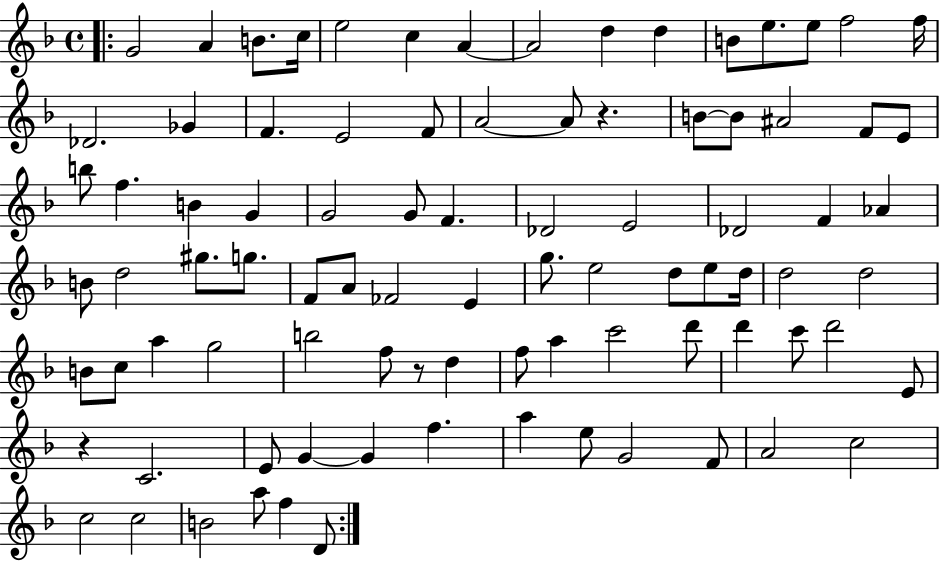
X:1
T:
M:C
L:1/8
K:F
|: G4 A2 =B3/2 c/2 | e4 c2 A2- | A4 d2 d2 | =B e3/2 e f4 f/2 |
_D6 _G2 | F3 E4 F | A4- A z3 | =B- =B ^A4 F E |
=b f3 =B2 G2 | G4 G F3 | _D4 E4 | _D4 F2 _A2 |
=B d4 ^g3/2 =g3/2 | F A _F4 E2 | g3/2 e4 d e d/2 | d4 d4 |
=B c a2 g4 | =b4 f z d2 | f a2 c'4 d' | d'2 c' d'4 E |
z2 C6 | E G2- G2 f3 | a2 e G4 F | A4 c4 |
c4 c4 | =B4 a f2 D :|